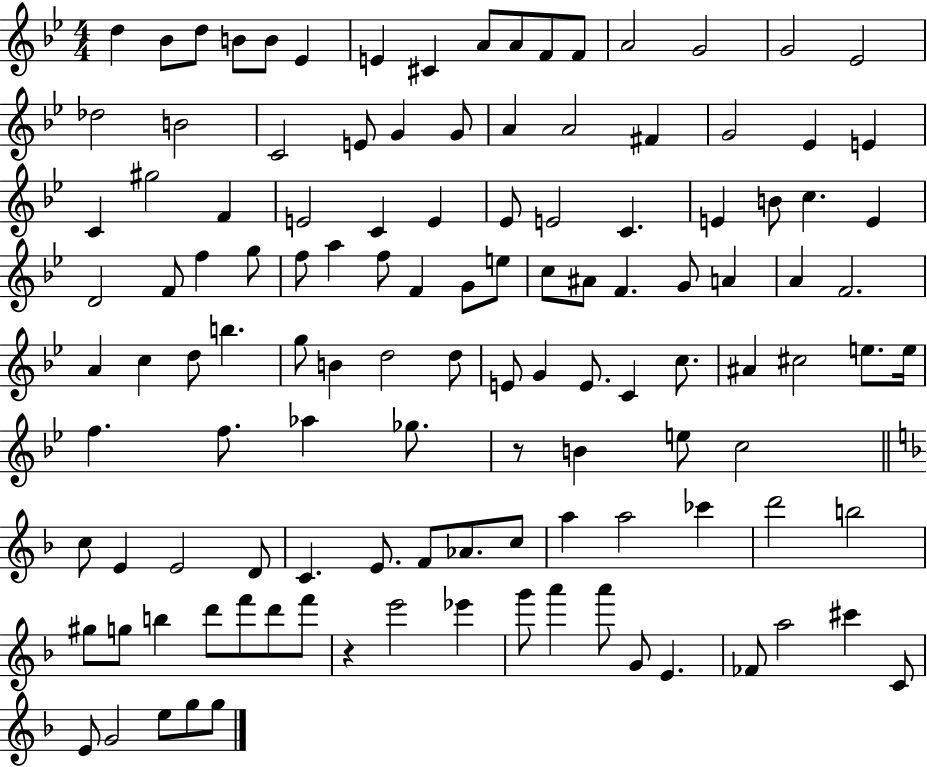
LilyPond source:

{
  \clef treble
  \numericTimeSignature
  \time 4/4
  \key bes \major
  d''4 bes'8 d''8 b'8 b'8 ees'4 | e'4 cis'4 a'8 a'8 f'8 f'8 | a'2 g'2 | g'2 ees'2 | \break des''2 b'2 | c'2 e'8 g'4 g'8 | a'4 a'2 fis'4 | g'2 ees'4 e'4 | \break c'4 gis''2 f'4 | e'2 c'4 e'4 | ees'8 e'2 c'4. | e'4 b'8 c''4. e'4 | \break d'2 f'8 f''4 g''8 | f''8 a''4 f''8 f'4 g'8 e''8 | c''8 ais'8 f'4. g'8 a'4 | a'4 f'2. | \break a'4 c''4 d''8 b''4. | g''8 b'4 d''2 d''8 | e'8 g'4 e'8. c'4 c''8. | ais'4 cis''2 e''8. e''16 | \break f''4. f''8. aes''4 ges''8. | r8 b'4 e''8 c''2 | \bar "||" \break \key d \minor c''8 e'4 e'2 d'8 | c'4. e'8. f'8 aes'8. c''8 | a''4 a''2 ces'''4 | d'''2 b''2 | \break gis''8 g''8 b''4 d'''8 f'''8 d'''8 f'''8 | r4 e'''2 ees'''4 | g'''8 a'''4 a'''8 g'8 e'4. | fes'8 a''2 cis'''4 c'8 | \break e'8 g'2 e''8 g''8 g''8 | \bar "|."
}